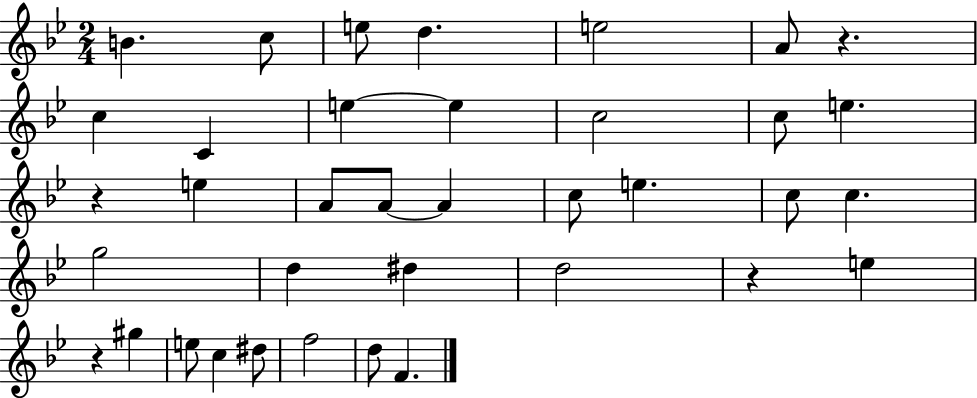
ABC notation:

X:1
T:
M:2/4
L:1/8
K:Bb
=B3 c | =e d3 | =e4 | A z3 |
c2 C2 | =e2- =e2 | c4 | c =e3 |
z2 =e2 | A A- A2 | c =e3 | c c3 |
g4 | d2 ^d2 | d4 | z2 =e2 |
z2 ^g2 | =e c2 ^d | f4 | d F3 |]